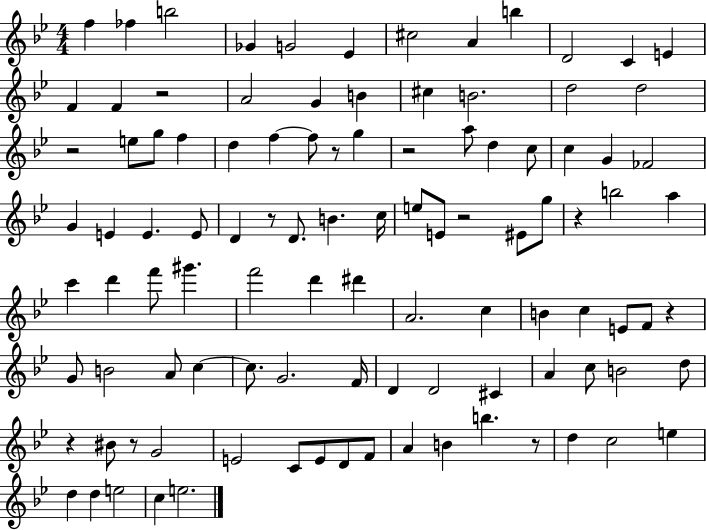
F5/q Fb5/q B5/h Gb4/q G4/h Eb4/q C#5/h A4/q B5/q D4/h C4/q E4/q F4/q F4/q R/h A4/h G4/q B4/q C#5/q B4/h. D5/h D5/h R/h E5/e G5/e F5/q D5/q F5/q F5/e R/e G5/q R/h A5/e D5/q C5/e C5/q G4/q Fb4/h G4/q E4/q E4/q. E4/e D4/q R/e D4/e. B4/q. C5/s E5/e E4/e R/h E#4/e G5/e R/q B5/h A5/q C6/q D6/q F6/e G#6/q. F6/h D6/q D#6/q A4/h. C5/q B4/q C5/q E4/e F4/e R/q G4/e B4/h A4/e C5/q C5/e. G4/h. F4/s D4/q D4/h C#4/q A4/q C5/e B4/h D5/e R/q B#4/e R/e G4/h E4/h C4/e E4/e D4/e F4/e A4/q B4/q B5/q. R/e D5/q C5/h E5/q D5/q D5/q E5/h C5/q E5/h.